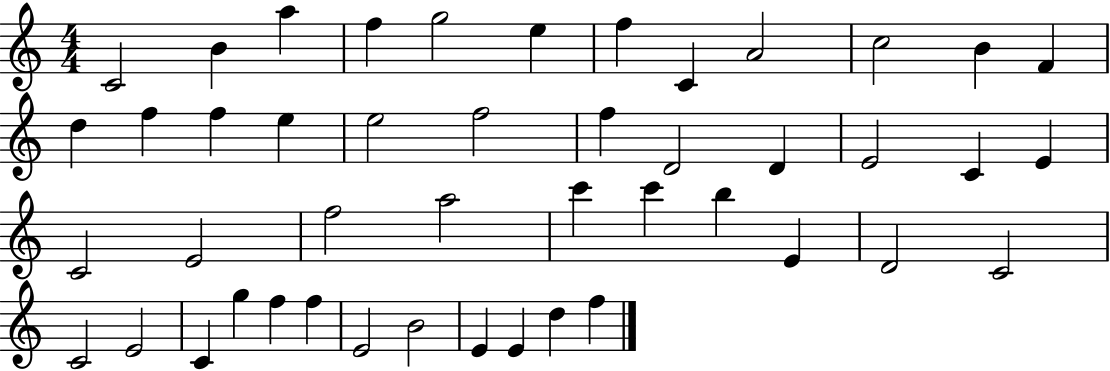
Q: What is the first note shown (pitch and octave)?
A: C4